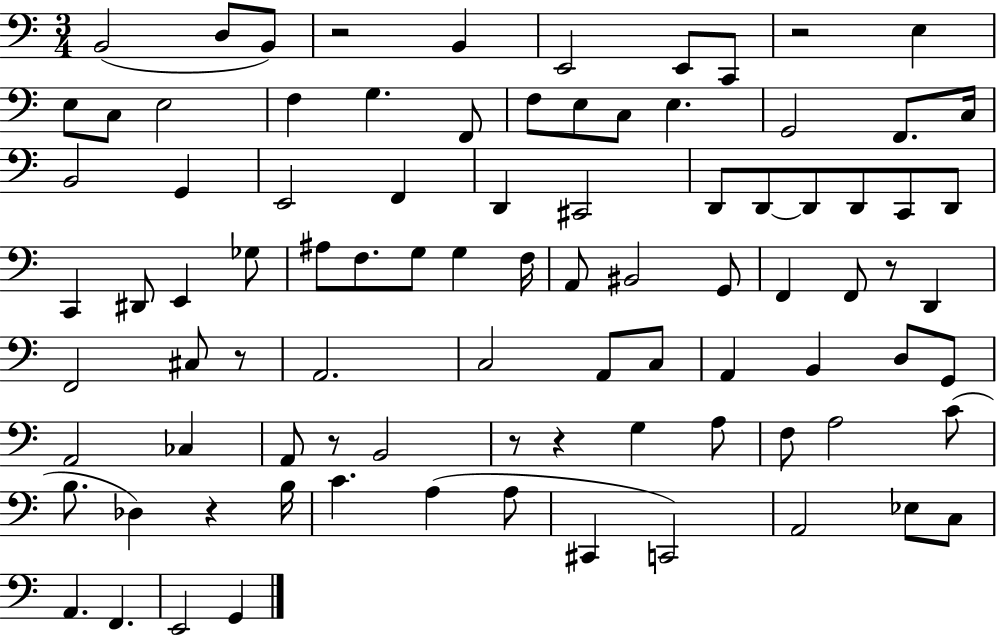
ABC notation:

X:1
T:
M:3/4
L:1/8
K:C clef=bass
(B,,4 D, B,,) | z4 B,,2 | E,,4 E,, C,, | z4 E,2 |
E, C, E,4 | F,2 G,3 F,, | F, E, C, E,3 | G,,4 F,,3/2 C,/2 |
B,,4 G,,2 | E,,4 F,,2 | D,,2 ^C,,4 | D,, D,,- D,, D,, C,, D,, |
C,,2 ^D,, E,,2 _G, | ^A, F,3/2 G, G,2 F,/2 | A,, ^B,,4 G,, | F,,2 F,, z D,,2 |
F,,4 ^C, z | A,,6 | C,4 A,, C, | A,,2 B,,2 D, G,, |
A,,4 _C,2 | A,, z B,,4 | z z2 G,2 A, | F, A,4 (C |
B,3/2 _D,2) z2 B,/2 | C3 (A,2 A, | ^C,,2 =C,,4) | A,,4 _E, C, |
A,,3 F,,3 | E,,4 G,,2 |]